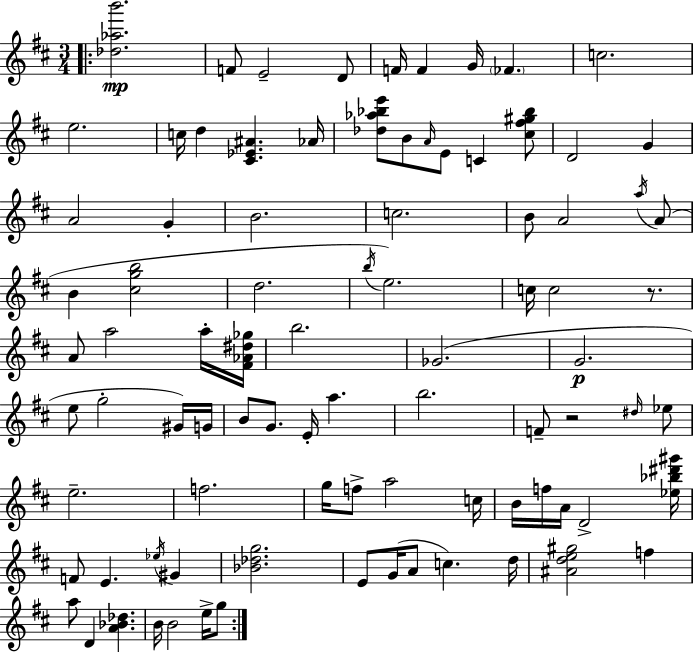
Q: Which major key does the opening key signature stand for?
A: D major